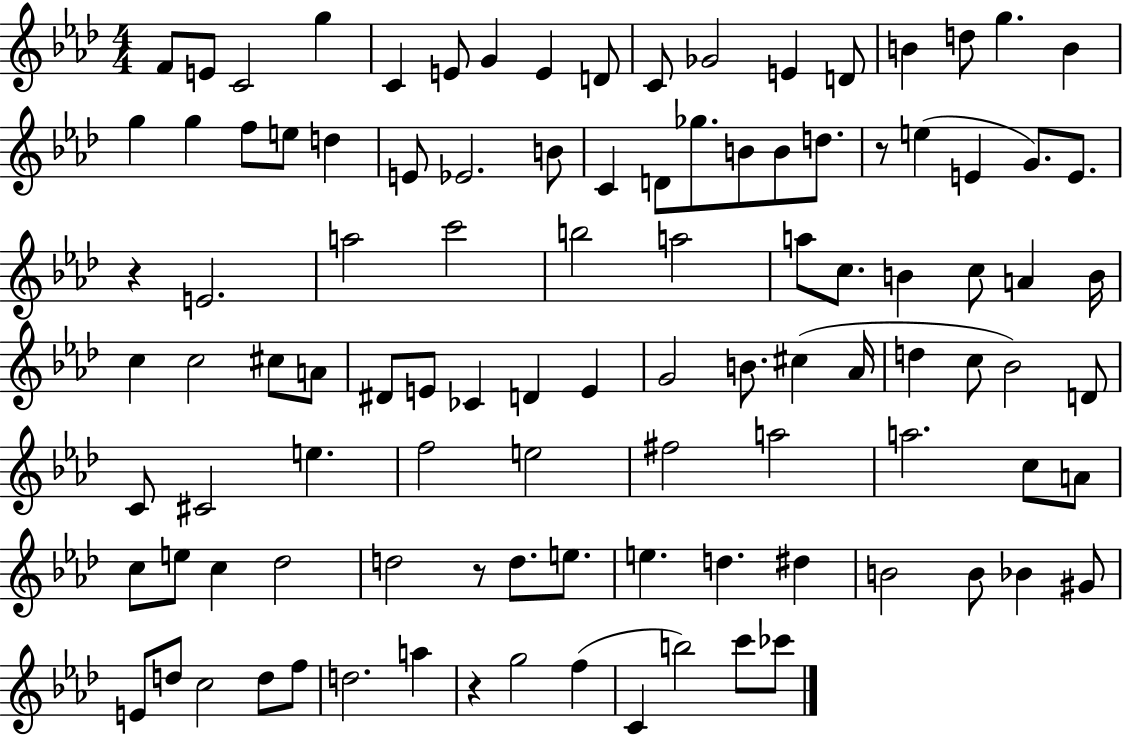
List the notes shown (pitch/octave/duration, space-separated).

F4/e E4/e C4/h G5/q C4/q E4/e G4/q E4/q D4/e C4/e Gb4/h E4/q D4/e B4/q D5/e G5/q. B4/q G5/q G5/q F5/e E5/e D5/q E4/e Eb4/h. B4/e C4/q D4/e Gb5/e. B4/e B4/e D5/e. R/e E5/q E4/q G4/e. E4/e. R/q E4/h. A5/h C6/h B5/h A5/h A5/e C5/e. B4/q C5/e A4/q B4/s C5/q C5/h C#5/e A4/e D#4/e E4/e Cb4/q D4/q E4/q G4/h B4/e. C#5/q Ab4/s D5/q C5/e Bb4/h D4/e C4/e C#4/h E5/q. F5/h E5/h F#5/h A5/h A5/h. C5/e A4/e C5/e E5/e C5/q Db5/h D5/h R/e D5/e. E5/e. E5/q. D5/q. D#5/q B4/h B4/e Bb4/q G#4/e E4/e D5/e C5/h D5/e F5/e D5/h. A5/q R/q G5/h F5/q C4/q B5/h C6/e Cb6/e